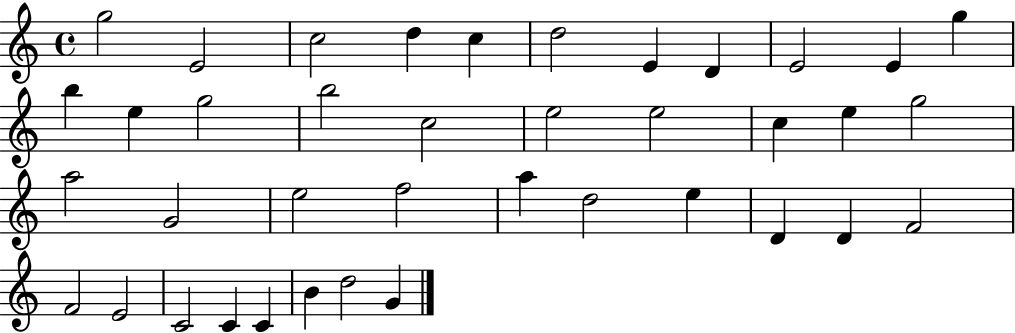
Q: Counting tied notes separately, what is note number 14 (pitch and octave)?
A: G5